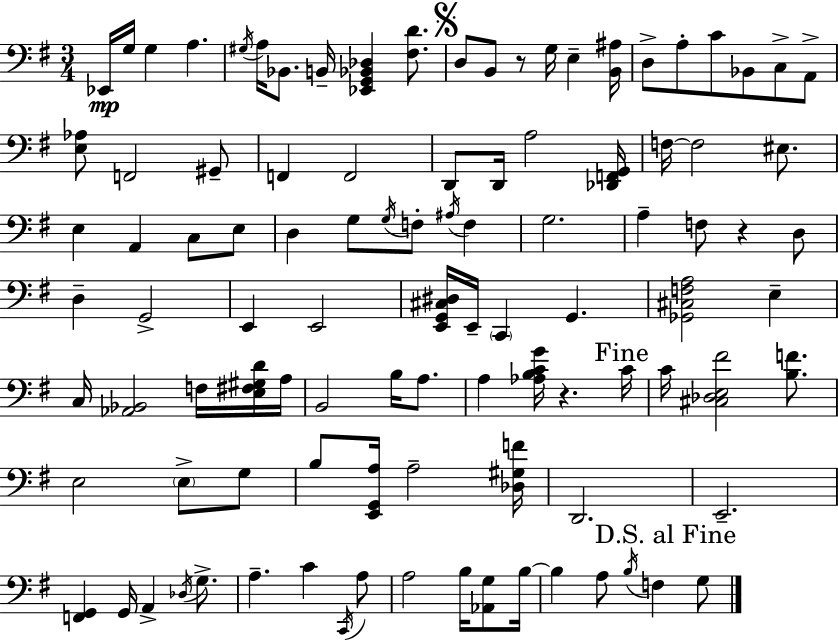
{
  \clef bass
  \numericTimeSignature
  \time 3/4
  \key g \major
  ees,16\mp g16 g4 a4. | \acciaccatura { gis16 } a16 bes,8. b,16-- <ees, g, bes, des>4 <fis d'>8. | \mark \markup { \musicglyph "scripts.segno" } d8 b,8 r8 g16 e4-- <b, ais>16 | d8-> a8-. c'8 bes,8 c8-> a,8-> | \break <e aes>8 f,2 gis,8-- | f,4 f,2 | d,8 d,16 a2 <des, f, g,>16 | f16~ f2 eis8. | \break e4 a,4 c8 e8 | d4 g8 \acciaccatura { g16 } f8-. \acciaccatura { ais16 } f4 | g2. | a4-- f8 r4 d8 | \break d4-- g,2-> | e,4 e,2 | <e, g, cis dis>16 e,16-- \parenthesize c,4 g,4. | <ges, cis f a>2 e4-- | \break c16 <aes, bes,>2 f16 <e fis gis d'>16 a16 | b,2 b16 a8. | a4 <aes b c' g'>16 r4. c'16 | \once \override Score.RehearsalMark.break-visibility = #begin-of-line-invisible \once \override Score.RehearsalMark.self-alignment-X = #RIGHT \mark "Fine" c'16 <cis des e fis'>2 <b f'>8. | \break e2 \parenthesize e8-> g8 | b8 <e, g, a>16 a2-- <des gis f'>16 | d,2. | e,2.-- | \break <f, g,>4 g,16 a,4-> \acciaccatura { des16 } g8.-> | a4.-- c'4 \acciaccatura { c,16 } a8 | a2 b16 <aes, g>8 b16~ | b4 a8 \acciaccatura { b16 } f4 g8 | \break \once \override Score.RehearsalMark.break-visibility = #begin-of-line-invisible \once \override Score.RehearsalMark.self-alignment-X = #RIGHT \mark "D.S. al Fine" \bar "|."
}